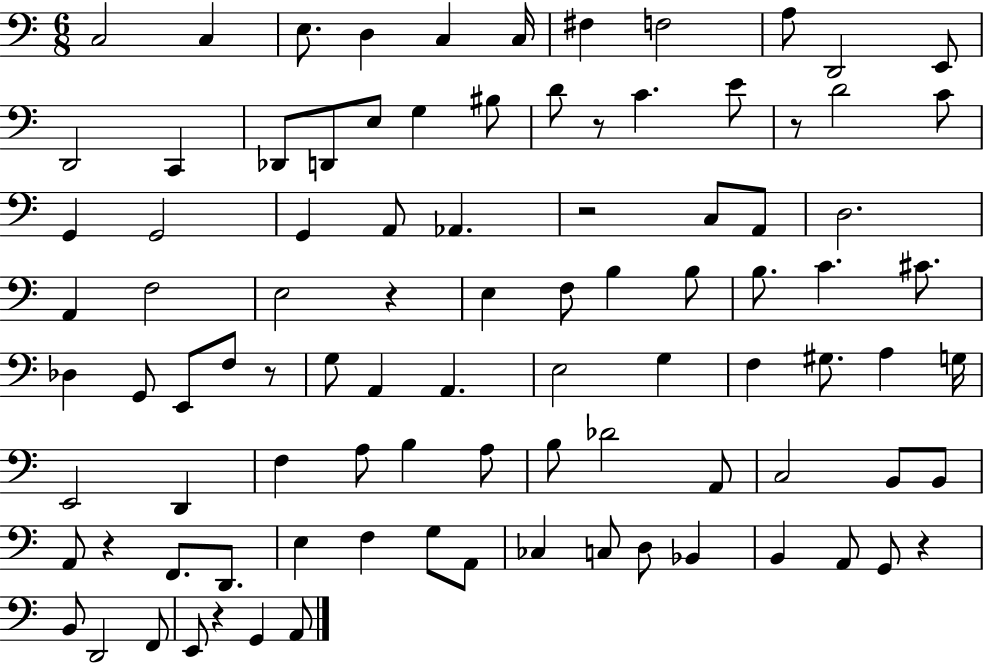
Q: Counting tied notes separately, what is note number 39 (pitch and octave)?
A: B3